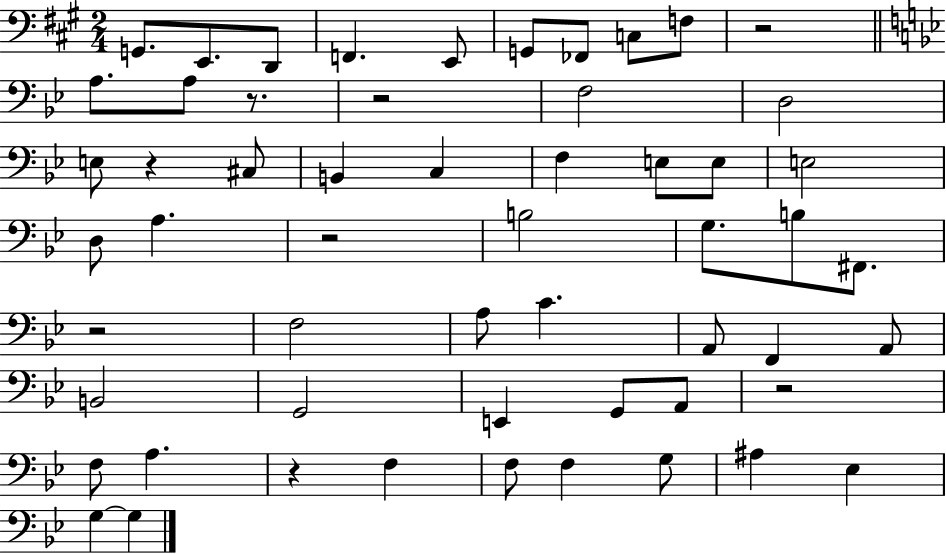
G2/e. E2/e. D2/e F2/q. E2/e G2/e Fb2/e C3/e F3/e R/h A3/e. A3/e R/e. R/h F3/h D3/h E3/e R/q C#3/e B2/q C3/q F3/q E3/e E3/e E3/h D3/e A3/q. R/h B3/h G3/e. B3/e F#2/e. R/h F3/h A3/e C4/q. A2/e F2/q A2/e B2/h G2/h E2/q G2/e A2/e R/h F3/e A3/q. R/q F3/q F3/e F3/q G3/e A#3/q Eb3/q G3/q G3/q